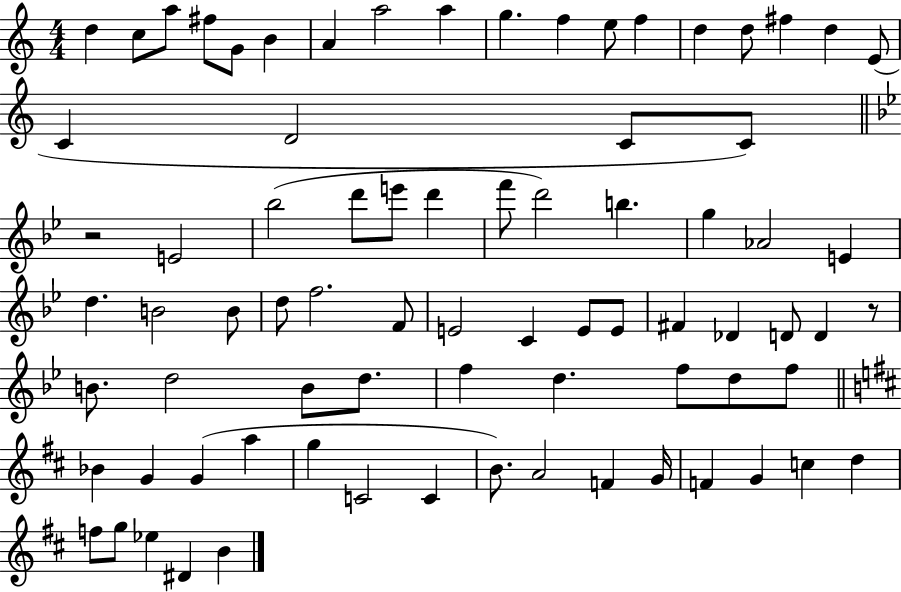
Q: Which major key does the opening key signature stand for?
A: C major